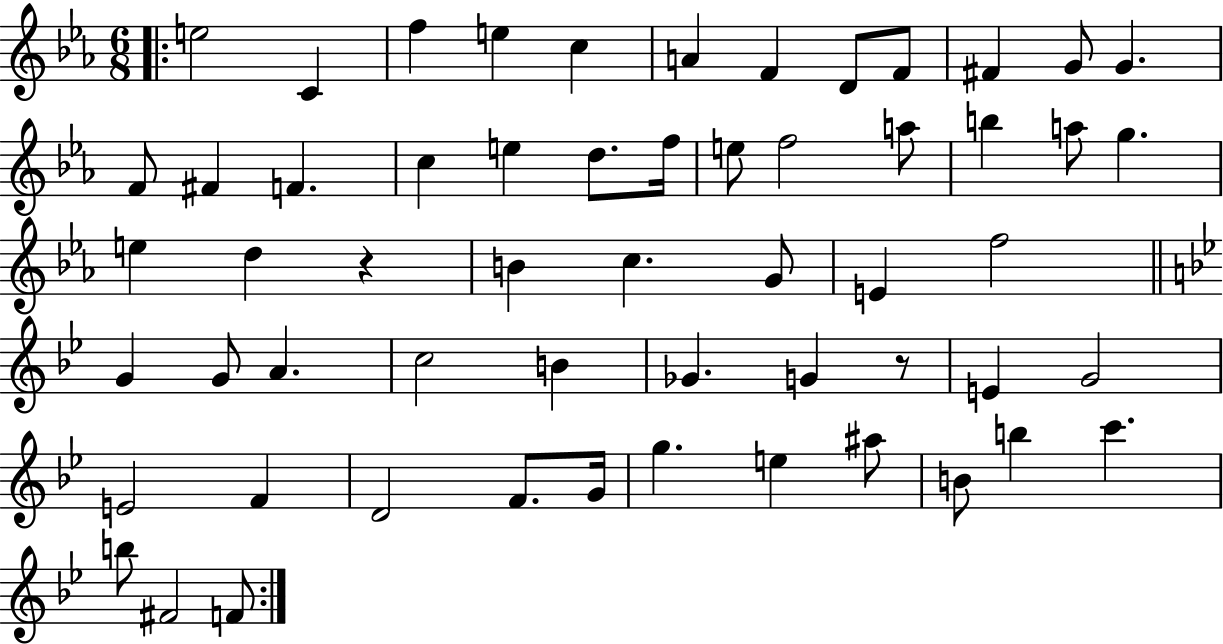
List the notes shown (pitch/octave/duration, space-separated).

E5/h C4/q F5/q E5/q C5/q A4/q F4/q D4/e F4/e F#4/q G4/e G4/q. F4/e F#4/q F4/q. C5/q E5/q D5/e. F5/s E5/e F5/h A5/e B5/q A5/e G5/q. E5/q D5/q R/q B4/q C5/q. G4/e E4/q F5/h G4/q G4/e A4/q. C5/h B4/q Gb4/q. G4/q R/e E4/q G4/h E4/h F4/q D4/h F4/e. G4/s G5/q. E5/q A#5/e B4/e B5/q C6/q. B5/e F#4/h F4/e